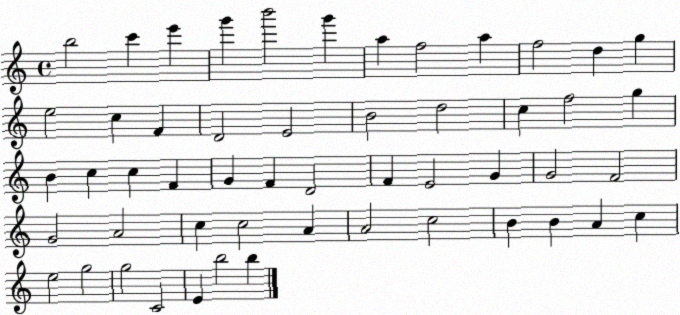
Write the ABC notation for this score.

X:1
T:
M:C
L:1/8
K:C
b4 c'2 e'2 | g'2 b'4 g'2 | a2 f4 a2 | f4 d2 g2 |
e4 c2 F2 | D4 E4 | B4 d4 | c2 f4 g2 |
B2 c2 c2 F2 | G2 F2 D4 | F2 E4 G2 | G4 F4 |
G4 A4 | c2 c4 A2 | A4 c4 | B2 B2 A2 c2 |
e4 g4 | g4 C4 | E2 b4 b2 |]